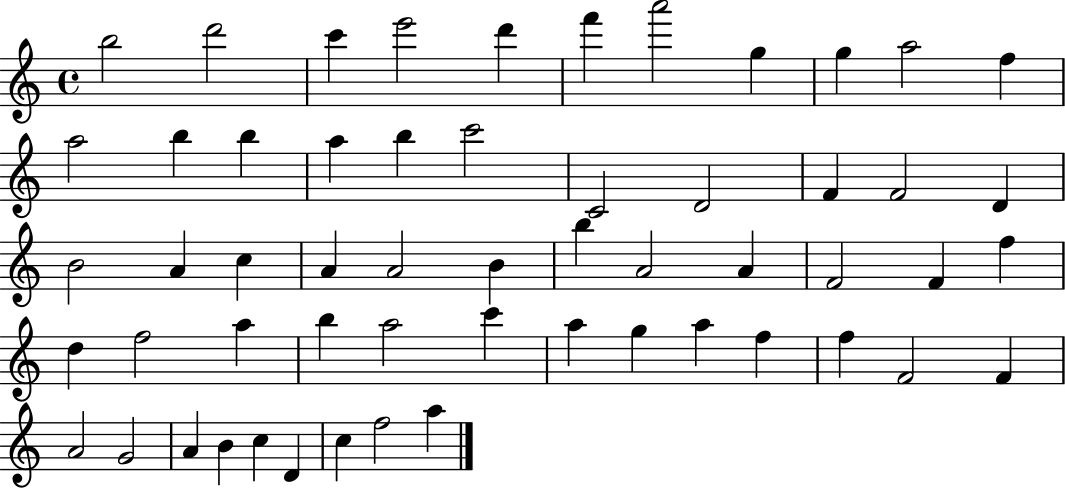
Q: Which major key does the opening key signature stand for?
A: C major